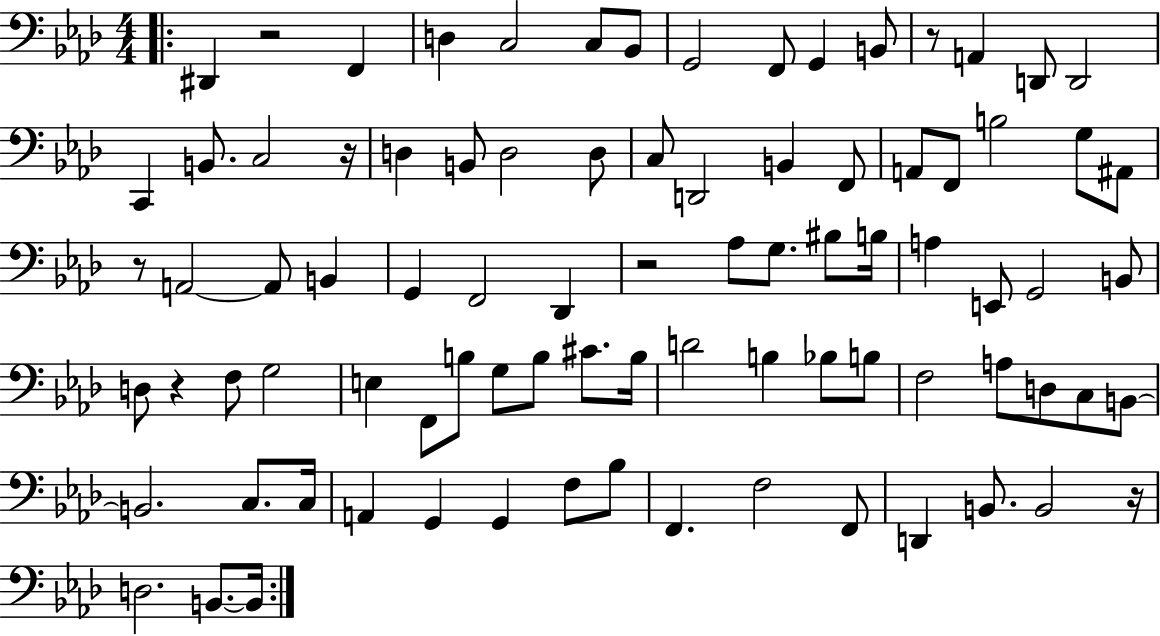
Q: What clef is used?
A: bass